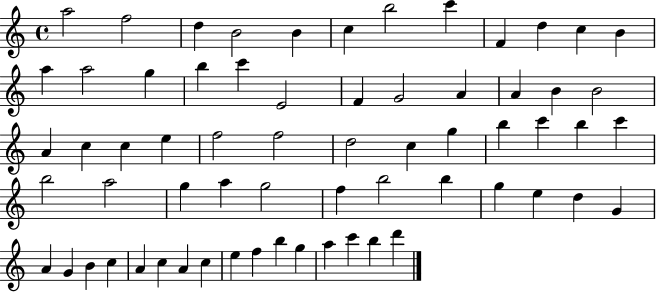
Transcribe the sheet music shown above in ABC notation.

X:1
T:
M:C
L:1/8
K:C
a4 f4 | d2 B4 B2 | c2 b4 c'2 | F2 d2 c2 B2 |
a2 a4 g2 | b2 c'2 E4 | F2 G4 A2 | A2 B2 B4 |
A2 c2 c2 e2 | f4 f4 | d4 c2 g2 | b2 c'2 b2 c'2 |
b4 a4 | g2 a2 g4 | f2 b4 b2 | g2 e2 d2 G2 |
A2 G2 B2 c2 | A2 c2 A2 c2 | e2 f2 b2 g2 | a2 c'2 b2 d'2 |]